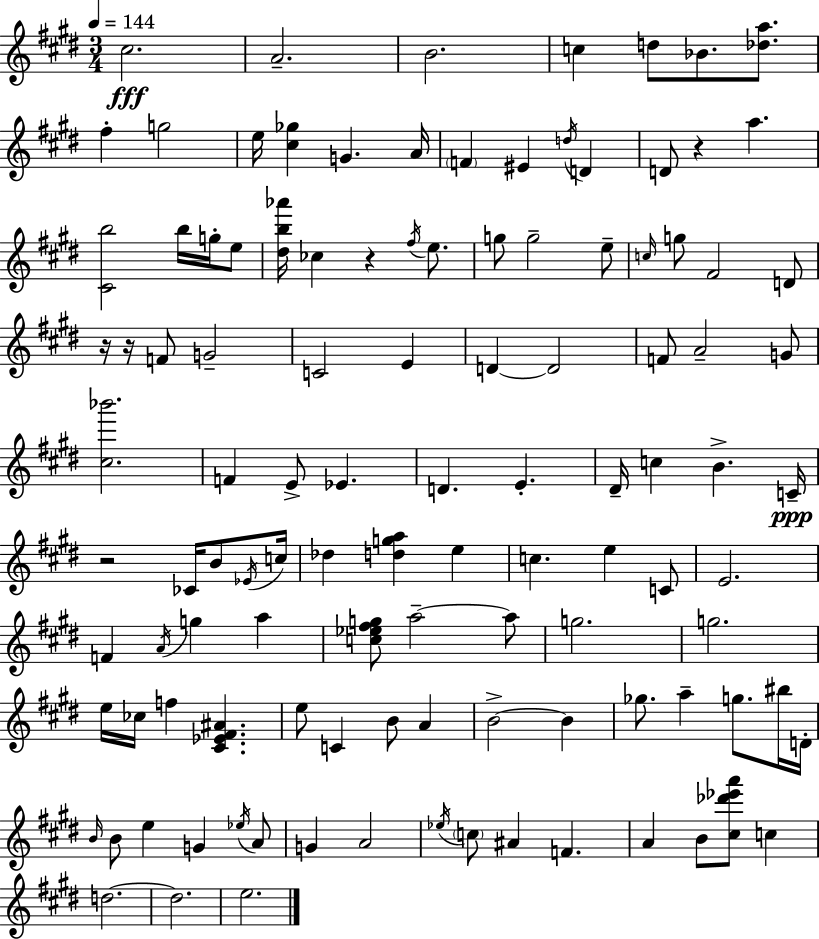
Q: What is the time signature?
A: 3/4